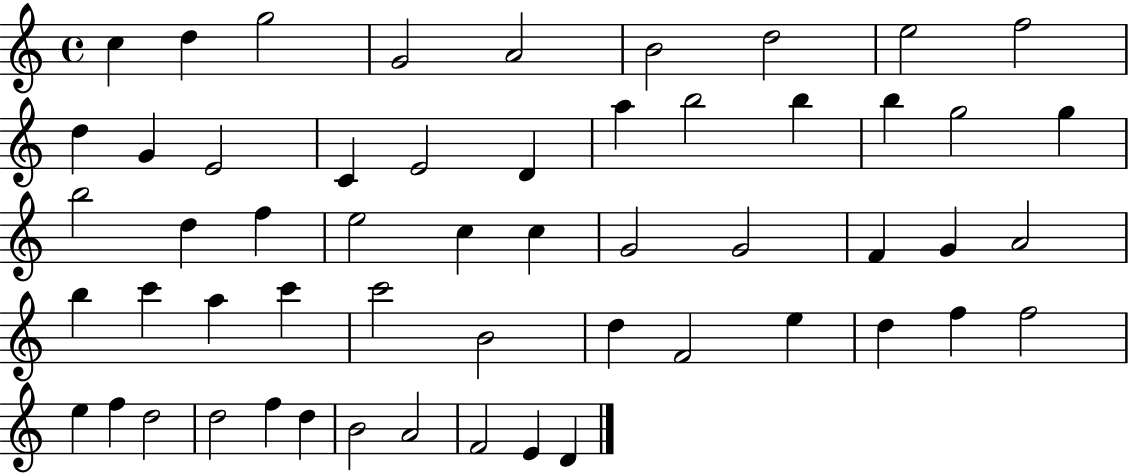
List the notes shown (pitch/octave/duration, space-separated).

C5/q D5/q G5/h G4/h A4/h B4/h D5/h E5/h F5/h D5/q G4/q E4/h C4/q E4/h D4/q A5/q B5/h B5/q B5/q G5/h G5/q B5/h D5/q F5/q E5/h C5/q C5/q G4/h G4/h F4/q G4/q A4/h B5/q C6/q A5/q C6/q C6/h B4/h D5/q F4/h E5/q D5/q F5/q F5/h E5/q F5/q D5/h D5/h F5/q D5/q B4/h A4/h F4/h E4/q D4/q